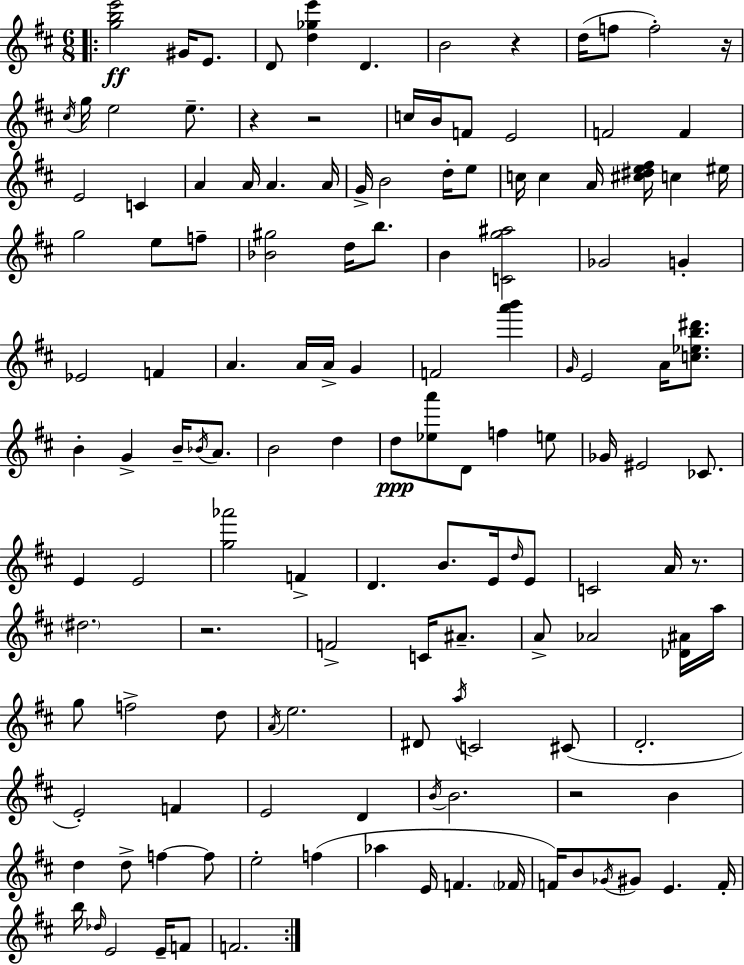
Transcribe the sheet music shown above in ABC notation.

X:1
T:
M:6/8
L:1/8
K:D
|: !ff![gbe']4 ^G/2 E3/2 | D [d_ge']2 D3 | B4 z2 | (d/2 =f .=f4) z/2 |
{/c/2} g/2 e4 !tenuto!e3/2 | z2 z4 | =c/2 B/2 =F E4 | =F4 =F2 |
E4 =C2 | A2 A/2 A3 A/2 | !accent!G/2 B4 .d/2 e | =c/2 =c2 A/2 [^c^def]/2 =c2 ^e/2 |
g4 e !tenuto!=f | [_B^g]4 d/2 =b3/2 | B2 [=Cg^a]4 | _G4 .=G2 |
_E4 =F2 | A3 A/2 !accent!A/2 G2 | =F4 [a'b']2 | {G/2} E4 A/2 [=c_eb^d']3/2 |
.B2 !accent!G2 !tenuto!B/2 {/_B/2} A3/2 | B4 d2 | !ppp!d [_ea'] D =f2 =e | _G/2 ^E4 _C3/2 |
E2 E4 | [g_a']4 !accent!=F2 | D3 B3/2 E/2 {d/2} E | =C4 A/2 z3/2 |
^d6 | z6 | !accent!=F4 =C/2 !tenuto!^A3/2 | !accent!A _A4 [_D^A]/2 =a/2 |
g !accent!=f4 d | {/A/2} e6 | ^D {/a/2} =C4 (^C | .D6 |
.E4) =F2 | E4 D2 | {/B/2} B6 | z4 B2 |
d2 !accent!d =f2- =f | .e4 (=f2 | _a2 E/2 =F3 _F/2 | =F/2) B {/_G/2} ^G E3 .=F/2 |
b/2 {_d/2} E4 !tenuto!E/2 =F | =F6 :|